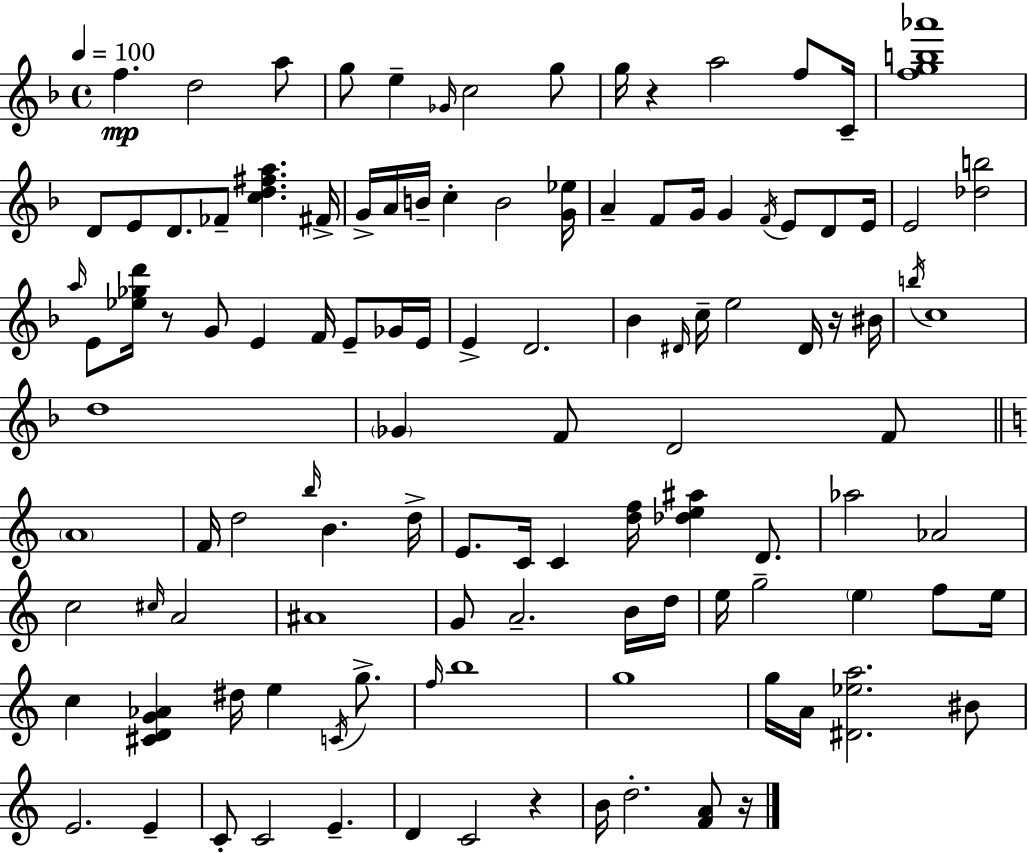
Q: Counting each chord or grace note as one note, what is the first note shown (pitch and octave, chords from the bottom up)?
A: F5